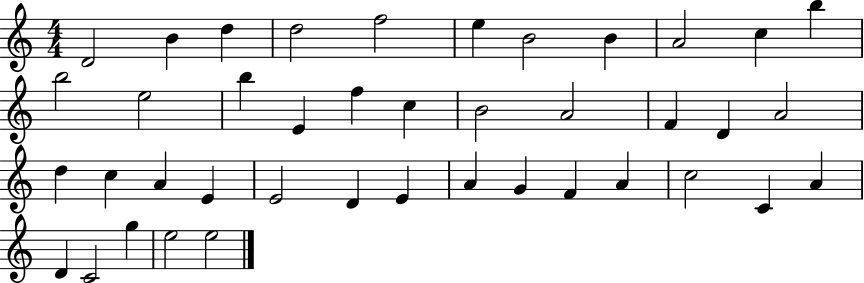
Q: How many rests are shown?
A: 0